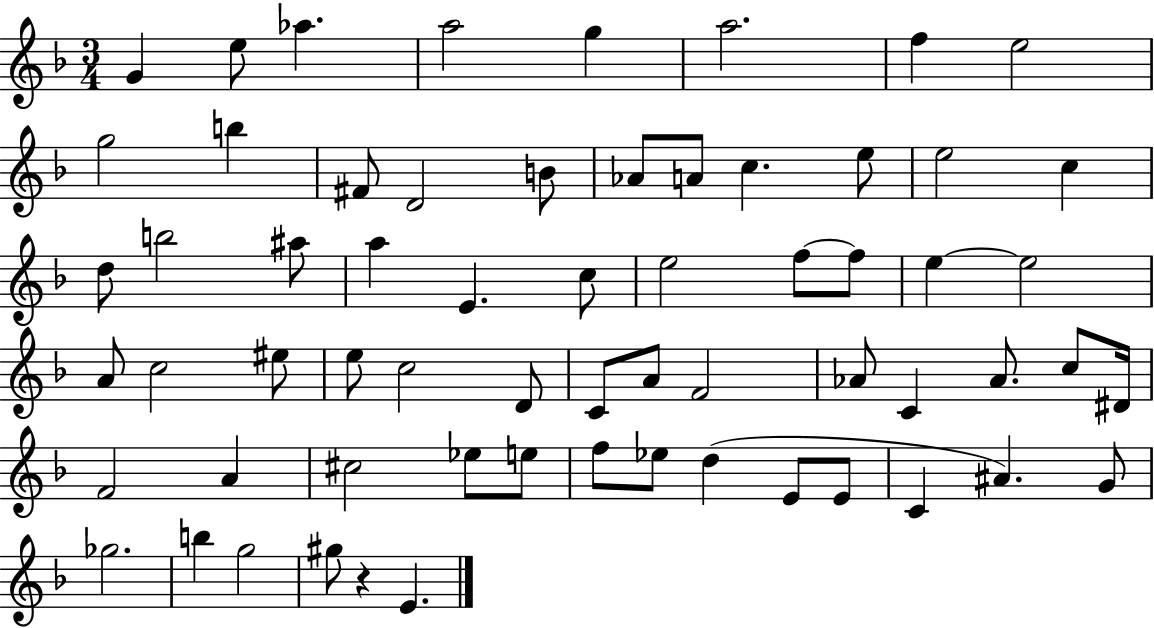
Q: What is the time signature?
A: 3/4